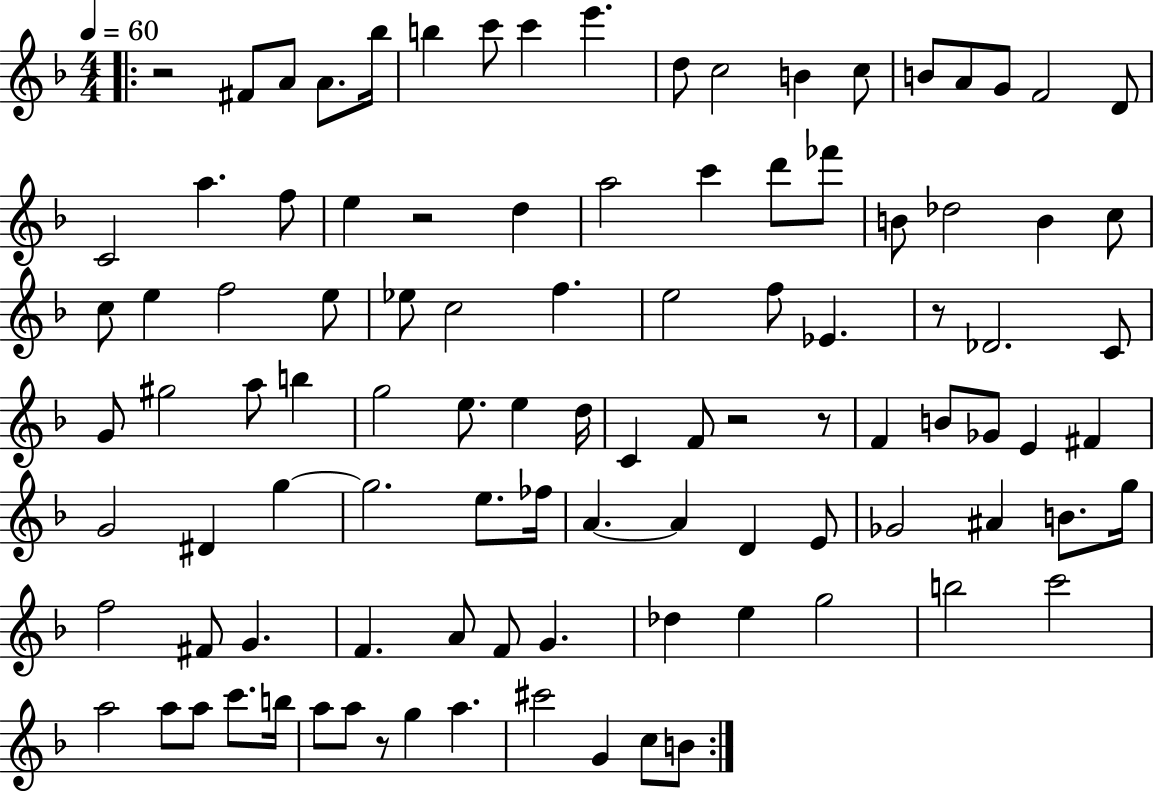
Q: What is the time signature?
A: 4/4